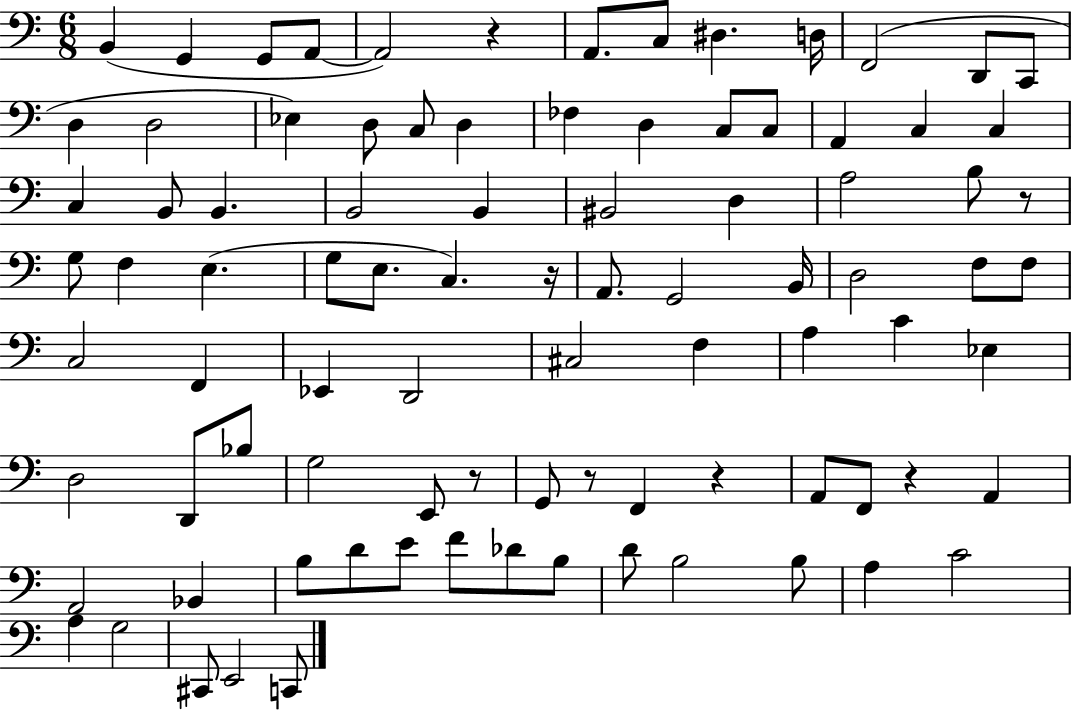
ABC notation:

X:1
T:
M:6/8
L:1/8
K:C clef=bass
(B,,2 G,,2 G,, A,,- | A,,4) z2 | A,,3/2 C, ^D,3 =D,/2 | (F,,4 D,, C,, |
D,2 D,4 | _E,2) D, C, D,2 | _F,2 D,2 C, C, | A,,2 C,2 C,2 |
C,2 B,, B,,3 | B,,4 B,,2 | ^B,,4 D,2 | A,4 B, z |
G, F,2 (E,3 | G, E,3/2 C,3) z/2 | A,,3/2 G,,4 B,,/2 | D,4 F, F, |
C,4 F,,2 | _E,,2 D,,4 | ^C,4 F,2 | A,2 C2 _E,2 |
D,4 D,, _B, | G,4 E,, z | G,, z F,,2 z2 | A,, F,, z2 A,,2 |
A,,4 _B,,2 | B, D E F _D B, | D B,4 B, | A,2 C4 |
A,2 G,4 | ^C,, E,,4 =C,, |]